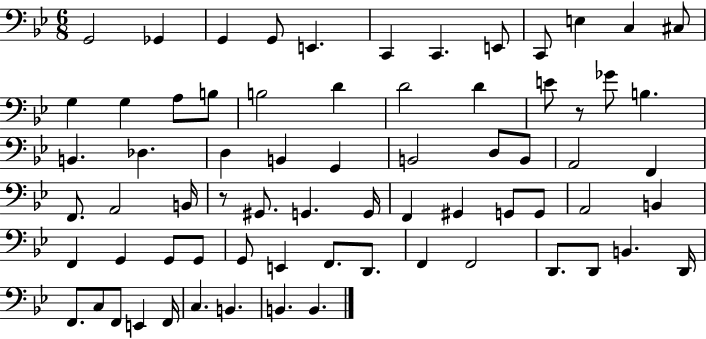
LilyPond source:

{
  \clef bass
  \numericTimeSignature
  \time 6/8
  \key bes \major
  g,2 ges,4 | g,4 g,8 e,4. | c,4 c,4. e,8 | c,8 e4 c4 cis8 | \break g4 g4 a8 b8 | b2 d'4 | d'2 d'4 | e'8 r8 ges'8 b4. | \break b,4. des4. | d4 b,4 g,4 | b,2 d8 b,8 | a,2 f,4 | \break f,8. a,2 b,16 | r8 gis,8. g,4. g,16 | f,4 gis,4 g,8 g,8 | a,2 b,4 | \break f,4 g,4 g,8 g,8 | g,8 e,4 f,8. d,8. | f,4 f,2 | d,8. d,8 b,4. d,16 | \break f,8. c8 f,8 e,4 f,16 | c4. b,4. | b,4. b,4. | \bar "|."
}